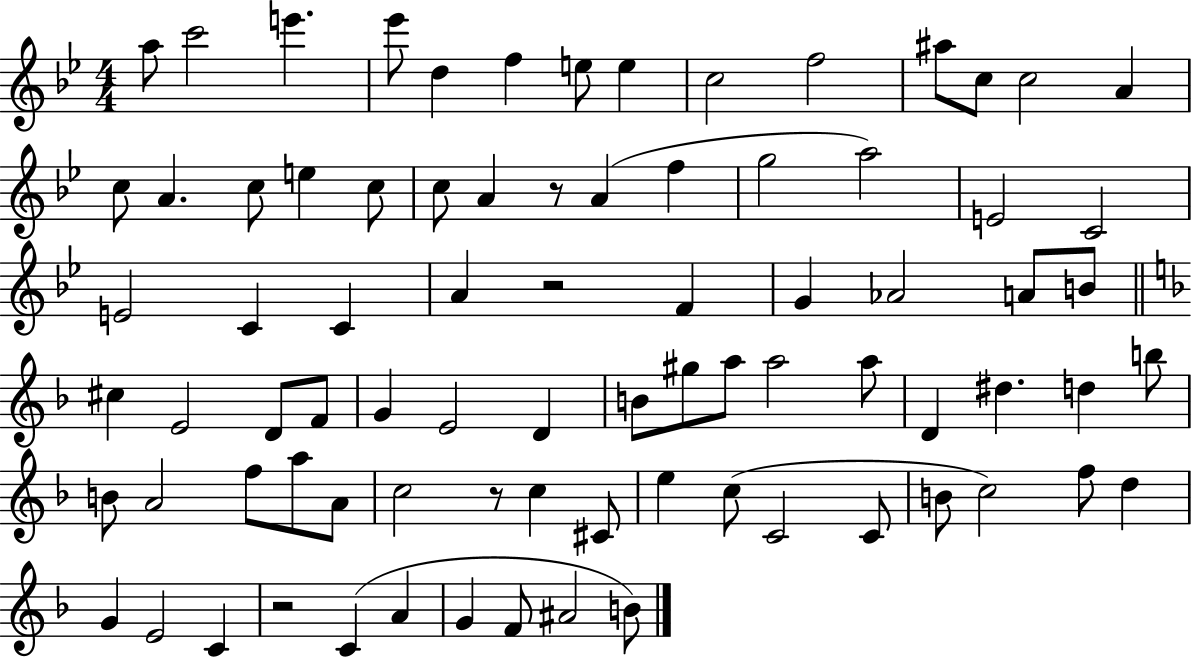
{
  \clef treble
  \numericTimeSignature
  \time 4/4
  \key bes \major
  a''8 c'''2 e'''4. | ees'''8 d''4 f''4 e''8 e''4 | c''2 f''2 | ais''8 c''8 c''2 a'4 | \break c''8 a'4. c''8 e''4 c''8 | c''8 a'4 r8 a'4( f''4 | g''2 a''2) | e'2 c'2 | \break e'2 c'4 c'4 | a'4 r2 f'4 | g'4 aes'2 a'8 b'8 | \bar "||" \break \key f \major cis''4 e'2 d'8 f'8 | g'4 e'2 d'4 | b'8 gis''8 a''8 a''2 a''8 | d'4 dis''4. d''4 b''8 | \break b'8 a'2 f''8 a''8 a'8 | c''2 r8 c''4 cis'8 | e''4 c''8( c'2 c'8 | b'8 c''2) f''8 d''4 | \break g'4 e'2 c'4 | r2 c'4( a'4 | g'4 f'8 ais'2 b'8) | \bar "|."
}